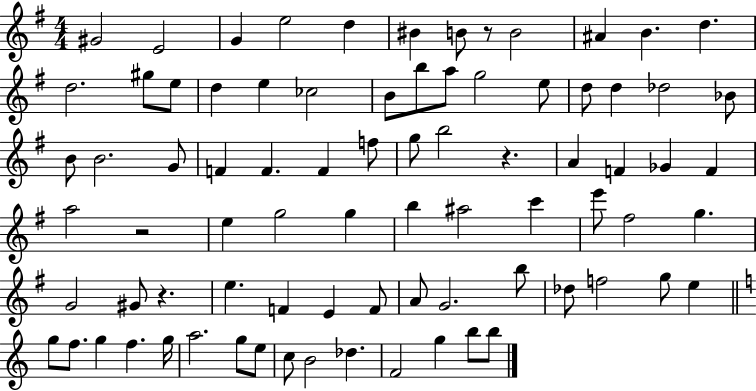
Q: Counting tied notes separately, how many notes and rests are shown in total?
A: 81